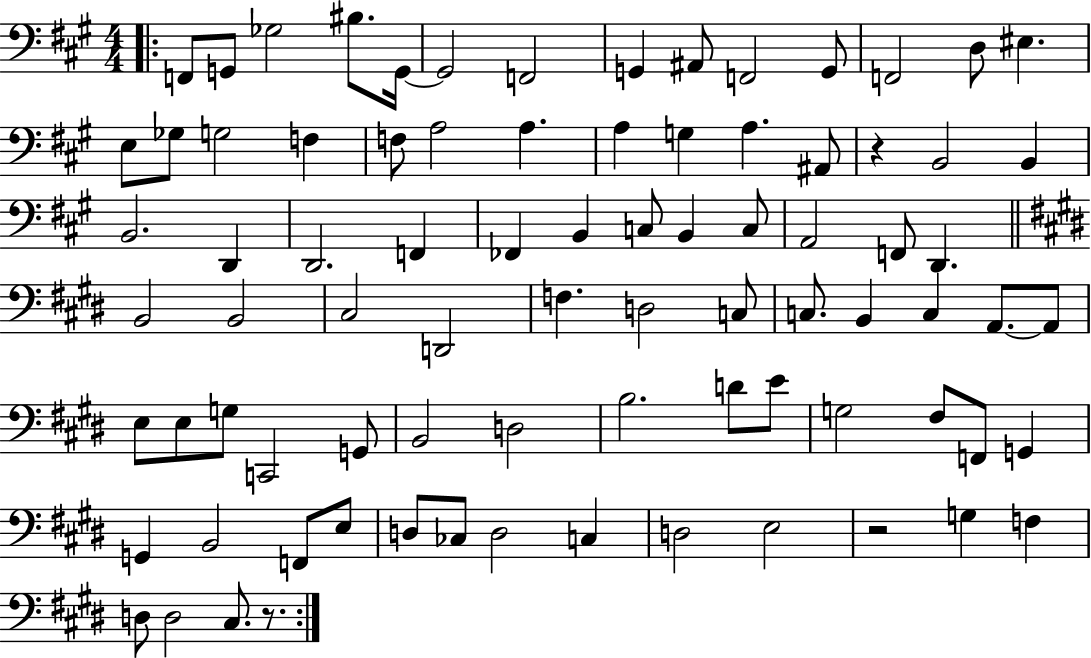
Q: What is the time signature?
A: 4/4